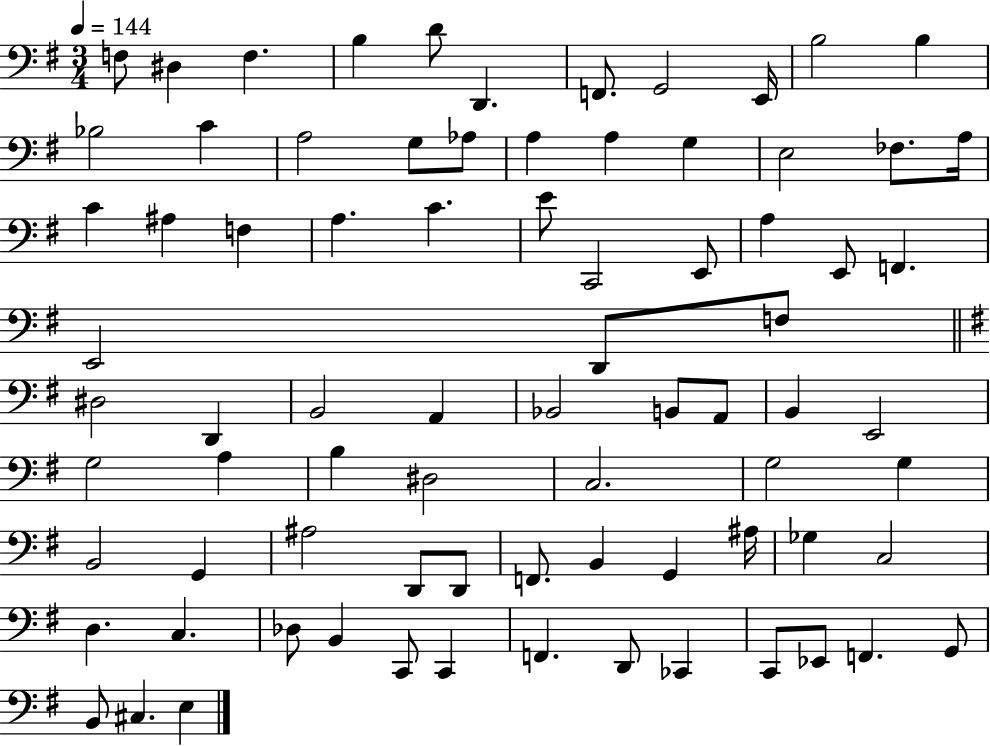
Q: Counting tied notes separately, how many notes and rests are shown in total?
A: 79